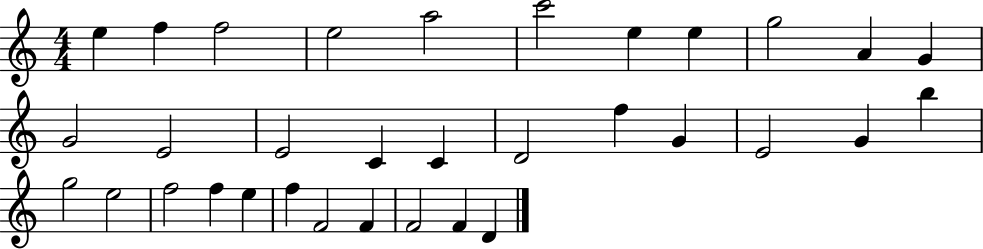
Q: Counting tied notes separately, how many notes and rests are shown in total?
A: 33